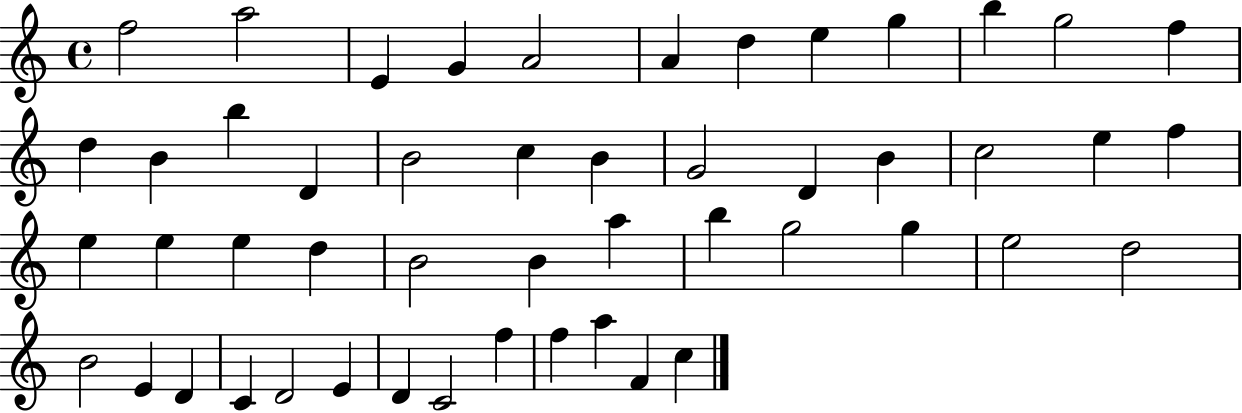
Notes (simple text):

F5/h A5/h E4/q G4/q A4/h A4/q D5/q E5/q G5/q B5/q G5/h F5/q D5/q B4/q B5/q D4/q B4/h C5/q B4/q G4/h D4/q B4/q C5/h E5/q F5/q E5/q E5/q E5/q D5/q B4/h B4/q A5/q B5/q G5/h G5/q E5/h D5/h B4/h E4/q D4/q C4/q D4/h E4/q D4/q C4/h F5/q F5/q A5/q F4/q C5/q